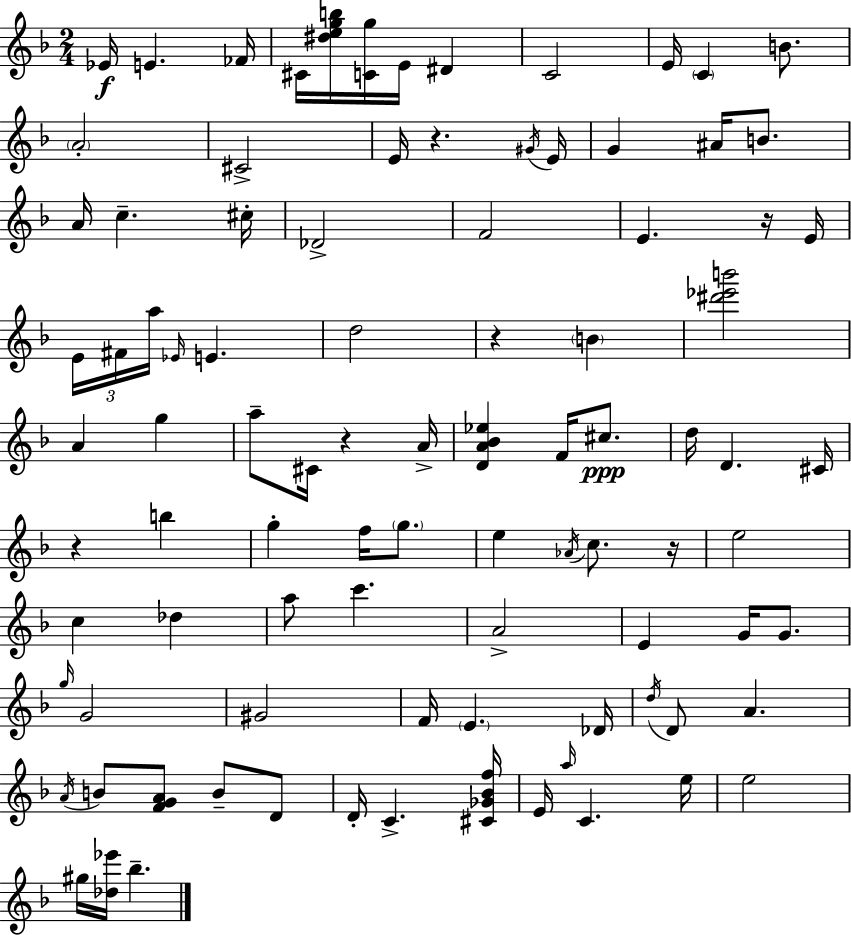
{
  \clef treble
  \numericTimeSignature
  \time 2/4
  \key d \minor
  ees'16\f e'4. fes'16 | cis'16 <dis'' e'' g'' b''>16 <c' g''>16 e'16 dis'4 | c'2 | e'16 \parenthesize c'4 b'8. | \break \parenthesize a'2-. | cis'2-> | e'16 r4. \acciaccatura { gis'16 } e'16 | g'4 ais'16 b'8. | \break a'16 c''4.-- cis''16-. | des'2-> | f'2 | e'4. r16 e'16 | \break \tuplet 3/2 { e'16 fis'16 a''16 } \grace { ees'16 } e'4. | d''2 | r4 \parenthesize b'4 | <dis''' ees''' b'''>2 | \break a'4 g''4 | a''8-- cis'16 r4 a'16-> | <d' a' bes' ees''>4 f'16 cis''8.\ppp | d''16 d'4. cis'16 | \break r4 b''4 | g''4-. f''16 \parenthesize g''8. | e''4 \acciaccatura { aes'16 } c''8. r16 | e''2 | \break c''4 des''4 | a''8 c'''4. | a'2-> | e'4 g'16 g'8. | \break \grace { g''16 } g'2 | gis'2 | f'16 \parenthesize e'4. des'16 | \acciaccatura { d''16 } d'8 a'4. | \break \acciaccatura { a'16 } b'8 <f' g' a'>8 b'8-- d'8 | d'16-. c'4.-> <cis' ges' bes' f''>16 | e'16 \grace { a''16 } c'4. e''16 | e''2 | \break gis''16 <des'' ees'''>16 bes''4.-- | \bar "|."
}